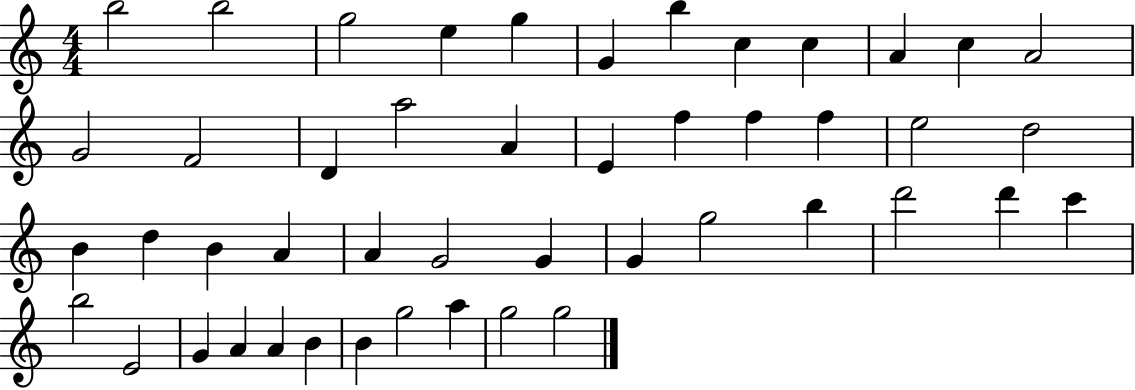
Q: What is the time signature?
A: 4/4